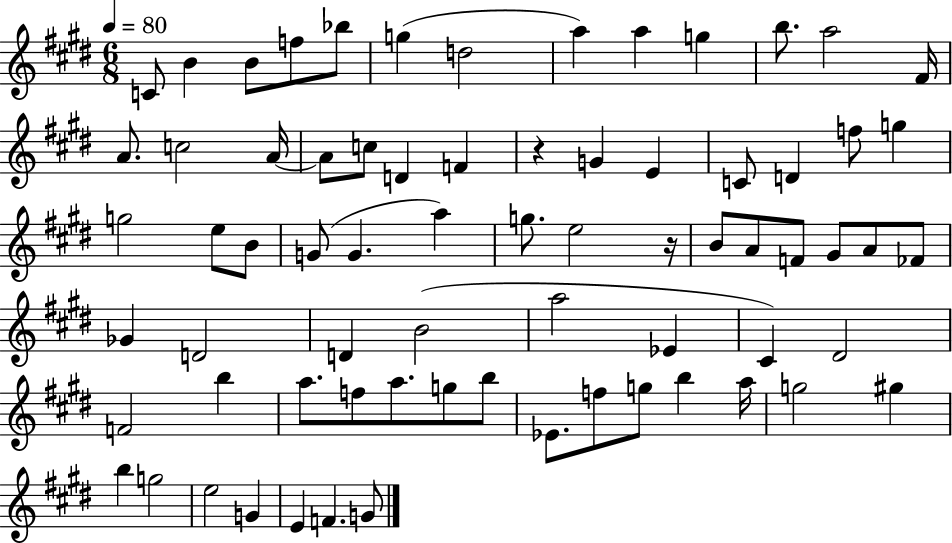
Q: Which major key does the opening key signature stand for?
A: E major